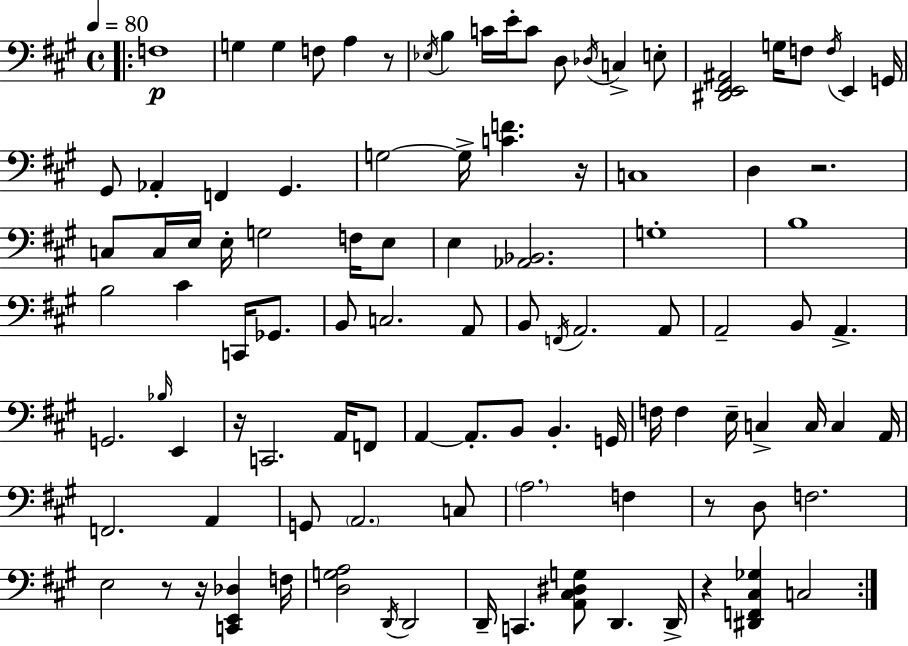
{
  \clef bass
  \time 4/4
  \defaultTimeSignature
  \key a \major
  \tempo 4 = 80
  \repeat volta 2 { \bar ".|:" f1\p | g4 g4 f8 a4 r8 | \acciaccatura { ees16 } b4 c'16 e'16-. c'8 d8 \acciaccatura { des16 } c4-> e8-. | <dis, e, fis, ais,>2 g16 f8 \acciaccatura { f16 } e,4 g,16 | \break gis,8 aes,4-. f,4 gis,4. | g2~ g16-> <c' f'>4. r16 | c1 | d4 r2. | \break c8 c16 e16 e16-. g2 f16 e8 | e4 <aes, bes,>2. | g1-. | b1 | \break b2 cis'4 c,16 ges,8. | b,8 c2. a,8 | b,8 \acciaccatura { f,16 } a,2. a,8 | a,2-- b,8 a,4.-> | \break g,2. \grace { bes16 } e,4 | r16 c,2. a,16 f,8 | a,4~ a,8.-. b,8 b,4.-. g,16 | f16 f4 e16-- c4-> c16 c4 a,16 | \break f,2. a,4 | g,8 \parenthesize a,2. c8 | \parenthesize a2. f4 | r8 d8 f2. | \break e2 r8 r16 <c, e, des>4 f16 | <d g a>2 \acciaccatura { d,16 } d,2 | d,16-- c,4. <a, cis dis g>8 d,4. d,16-> | r4 <dis, f, cis ges>4 c2 | \break }
}